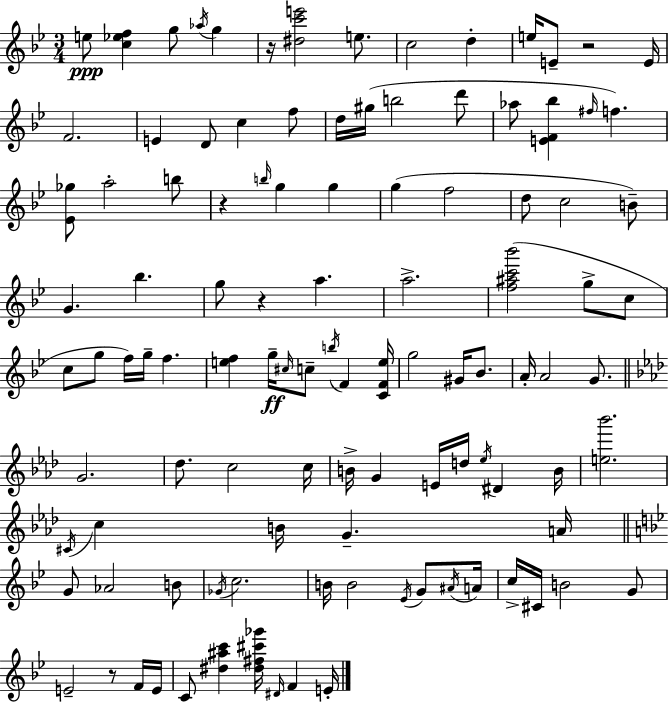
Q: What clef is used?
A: treble